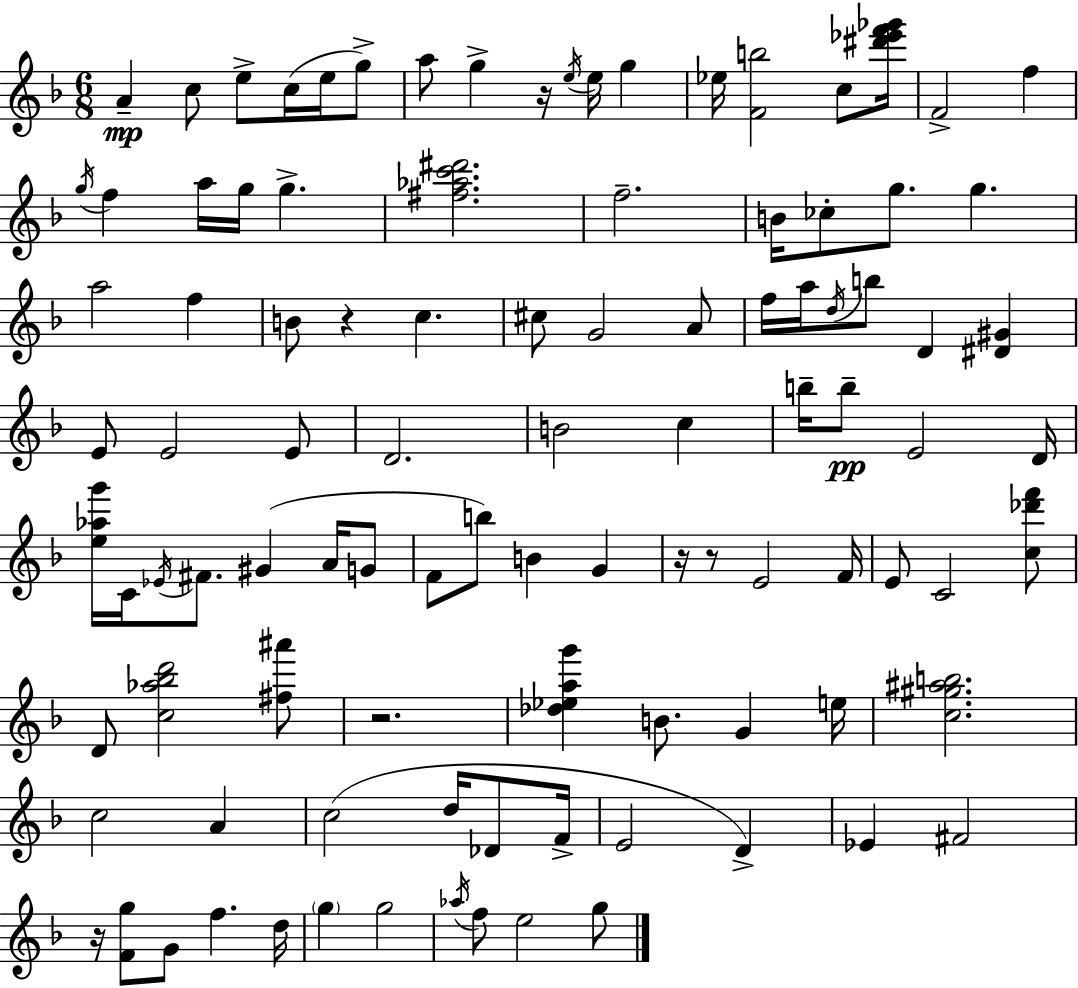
{
  \clef treble
  \numericTimeSignature
  \time 6/8
  \key d \minor
  a'4--\mp c''8 e''8-> c''16( e''16 g''8->) | a''8 g''4-> r16 \acciaccatura { e''16 } e''16 g''4 | ees''16 <f' b''>2 c''8 <dis''' ees''' f''' ges'''>16 | f'2-> f''4 | \break \acciaccatura { g''16 } f''4 a''16 g''16 g''4.-> | <fis'' aes'' c''' dis'''>2. | f''2.-- | b'16 ces''8-. g''8. g''4. | \break a''2 f''4 | b'8 r4 c''4. | cis''8 g'2 a'8 | f''16 a''16 \acciaccatura { d''16 } b''8 d'4 <dis' gis'>4 | \break e'8 e'2 e'8 | d'2. | b'2 c''4 | b''16-- b''8--\pp e'2 d'16 | \break <e'' aes'' g'''>16 c'16 \acciaccatura { ees'16 } fis'8. gis'4( a'16 g'8 | f'8 b''8) b'4 g'4 | r16 r8 e'2 f'16 | e'8 c'2 <c'' des''' f'''>8 | \break d'8 <c'' aes'' bes'' d'''>2 <fis'' ais'''>8 | r2. | <des'' ees'' a'' g'''>4 b'8. g'4 e''16 | <c'' gis'' ais'' b''>2. | \break c''2 a'4 | c''2( d''16 des'8 f'16-> | e'2 d'4->) | ees'4 fis'2 | \break r16 <f' g''>8 g'8 f''4. d''16 | \parenthesize g''4 g''2 | \acciaccatura { aes''16 } f''8 e''2 g''8 | \bar "|."
}